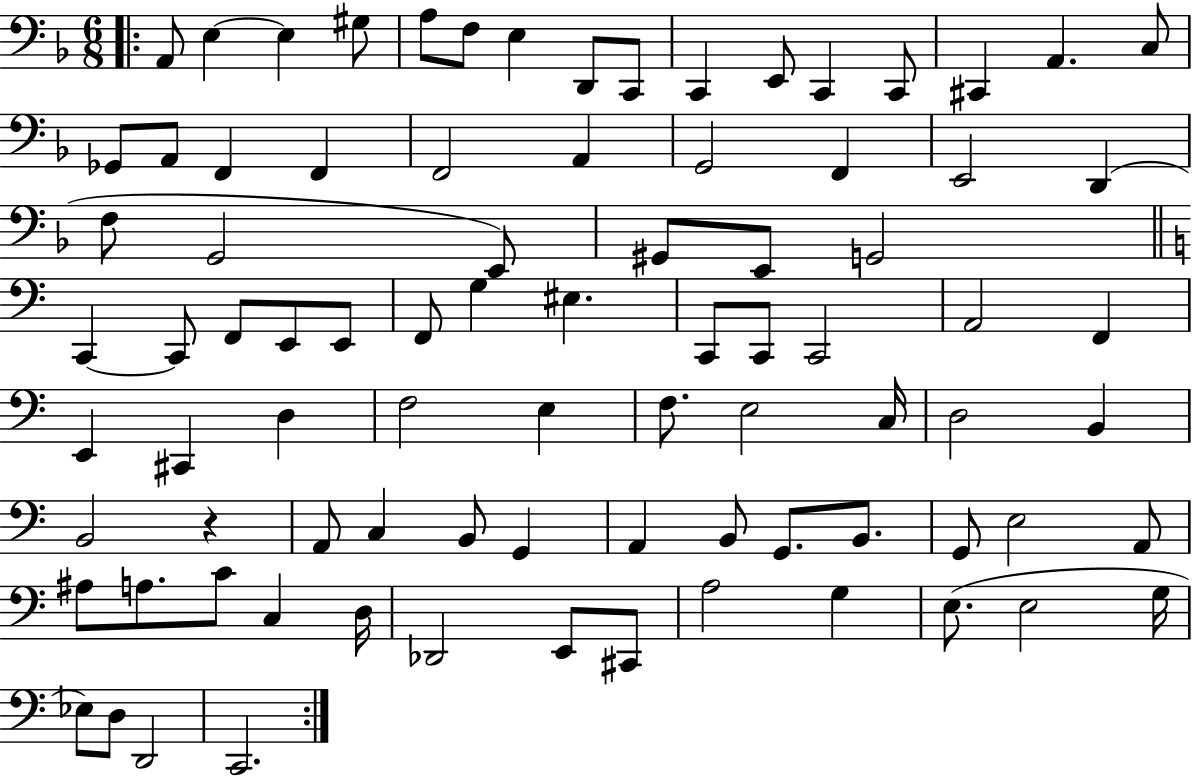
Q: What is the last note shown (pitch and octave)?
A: C2